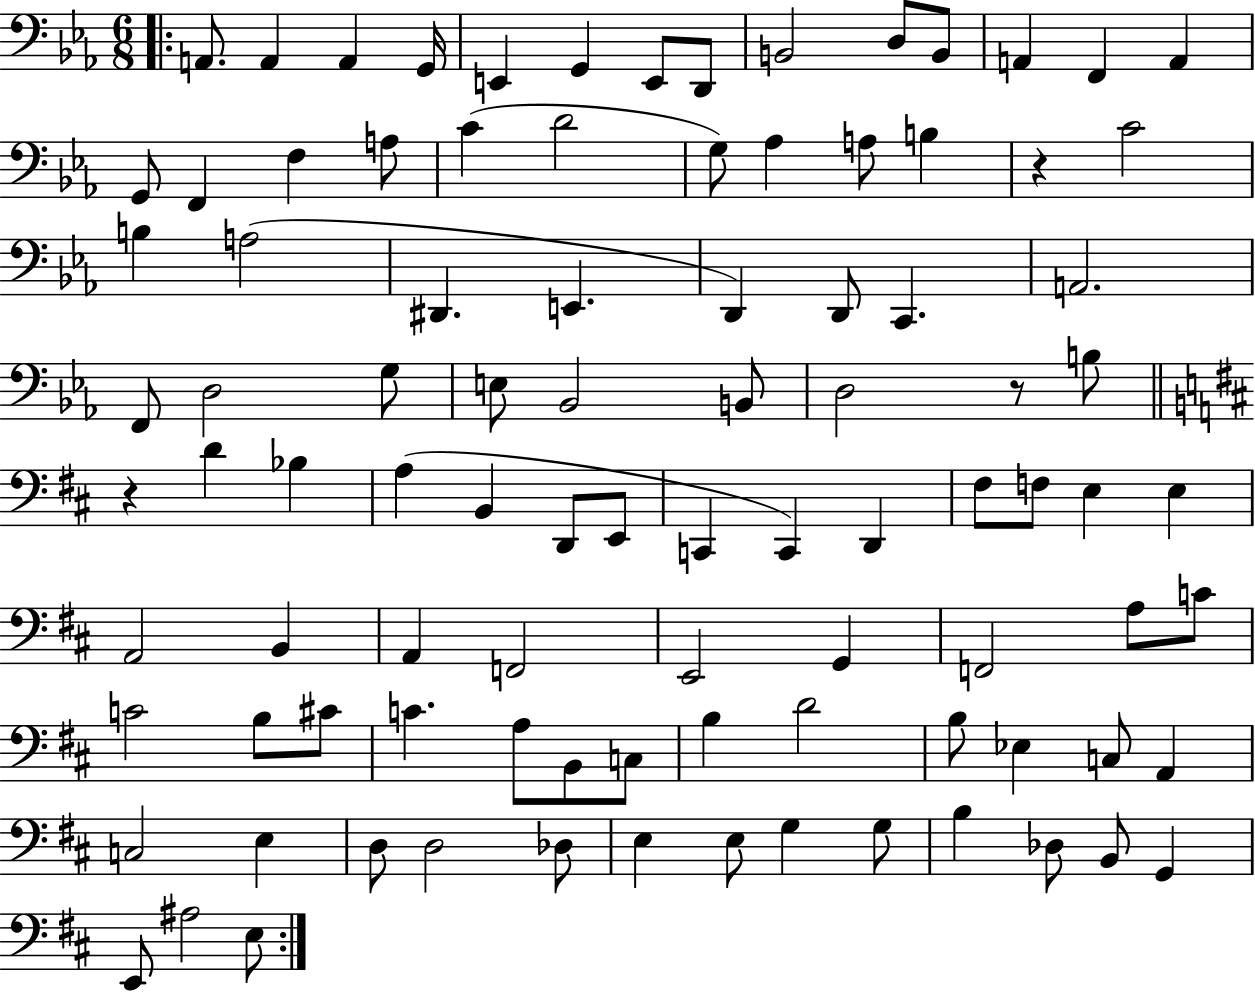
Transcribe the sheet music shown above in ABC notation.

X:1
T:
M:6/8
L:1/8
K:Eb clef=bass
|: =A,,3/2 =A,,2 =A,,2 G,,/2 | =E,,2 G,,2 =E,, D,, | =B,,4 D, =B,, | =A,,2 F,,2 =A,,2 |
G,, F,,2 F,2 =A, | (C2 D4 | G,) A,2 =A, =B,2 | z2 C4 |
=B,2 (=A,4 | ^D,,3 =E,,3 | D,,2) D,, C,,3 | =A,,6 |
F,, D,4 G, | =E, B,,4 =B,, | D,4 z =B, ||
K:D clef=bass
z2 D2 _B,2 | (A,2 B,,2 D,, E,, | =C,,2 =C,,2) D,,2 | F, =F, E,2 E,2 |
A,,4 B,,2 | A,,2 =F,,4 | E,,4 G,,2 | =F,,4 A, =C |
=C4 B, ^C | =C3 A, B,, =C, | B,2 D4 | B, _E,2 =C, A,,2 |
=C,4 E,2 | D, D,4 _D, | E,2 E, G,2 G, | B,2 _D, B,, G,,2 |
E,, ^A,4 E, :|